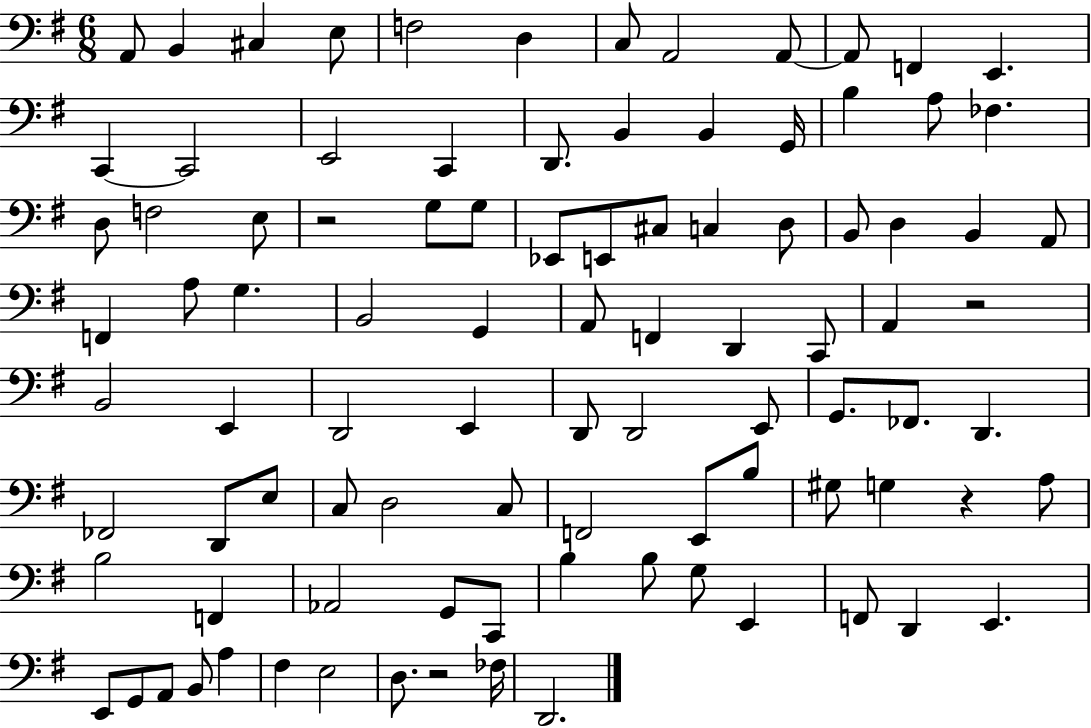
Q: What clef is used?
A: bass